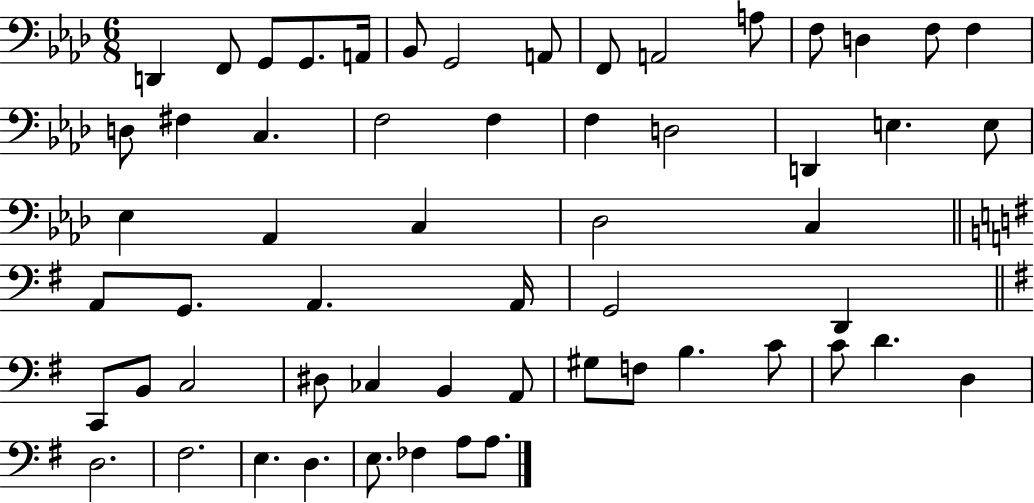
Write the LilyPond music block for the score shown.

{
  \clef bass
  \numericTimeSignature
  \time 6/8
  \key aes \major
  d,4 f,8 g,8 g,8. a,16 | bes,8 g,2 a,8 | f,8 a,2 a8 | f8 d4 f8 f4 | \break d8 fis4 c4. | f2 f4 | f4 d2 | d,4 e4. e8 | \break ees4 aes,4 c4 | des2 c4 | \bar "||" \break \key g \major a,8 g,8. a,4. a,16 | g,2 d,4 | \bar "||" \break \key g \major c,8 b,8 c2 | dis8 ces4 b,4 a,8 | gis8 f8 b4. c'8 | c'8 d'4. d4 | \break d2. | fis2. | e4. d4. | e8. fes4 a8 a8. | \break \bar "|."
}